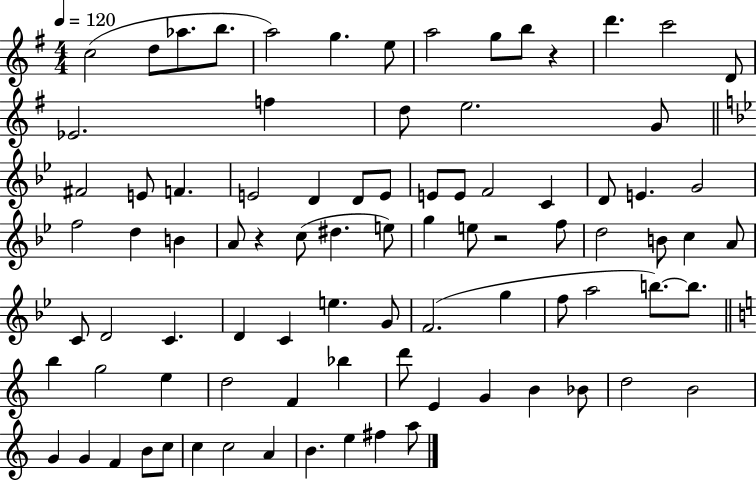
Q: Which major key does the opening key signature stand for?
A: G major